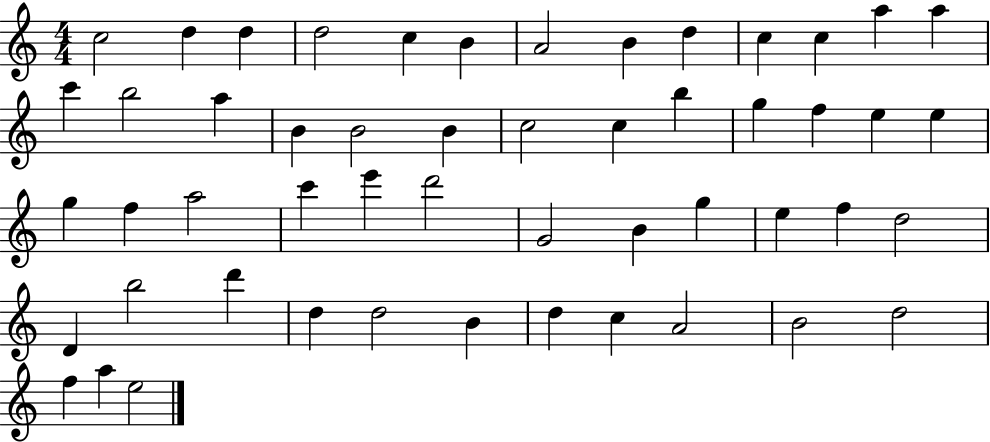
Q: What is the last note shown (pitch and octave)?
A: E5